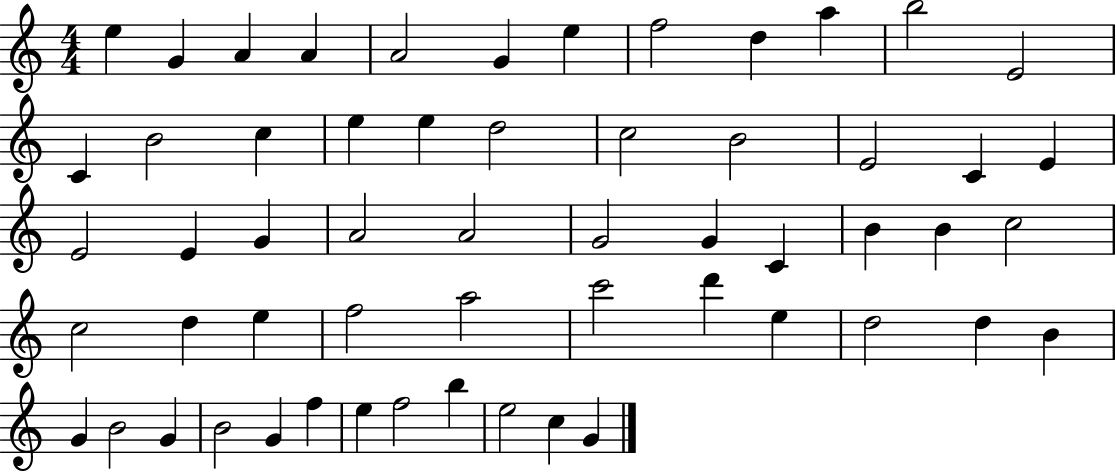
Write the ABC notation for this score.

X:1
T:
M:4/4
L:1/8
K:C
e2 G2 A2 A2 | A4 G2 e2 | f4 d2 a2 | b4 E4 |
C2 B4 c2 | e2 e2 d4 | c4 B4 | E4 C2 E2 |
E4 E2 G2 | A4 A4 | G4 G2 C2 | B2 B2 c4 |
c4 d2 e2 | f4 a4 | c'4 d'2 e2 | d4 d2 B2 |
G2 B4 G2 | B4 G2 f2 | e2 f4 b2 | e4 c2 G2 |]